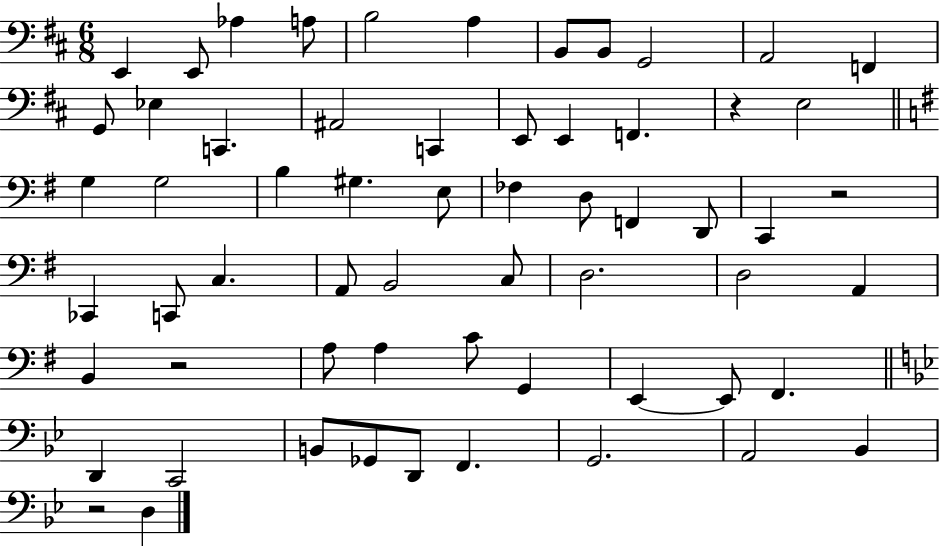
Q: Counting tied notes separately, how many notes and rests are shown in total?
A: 61